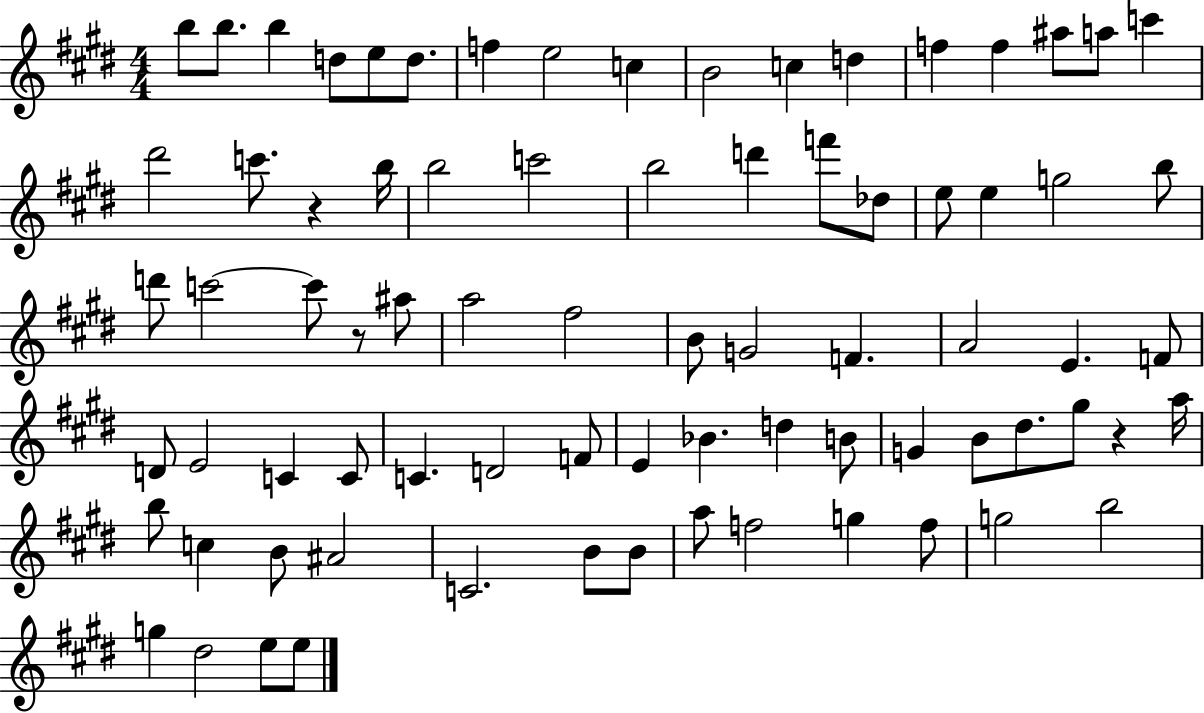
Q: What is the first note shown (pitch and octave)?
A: B5